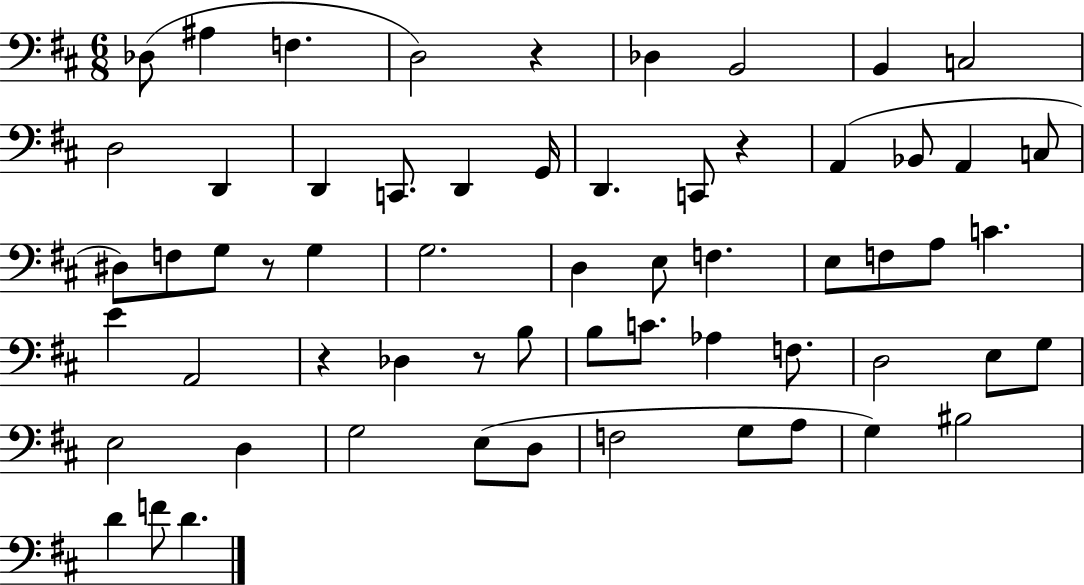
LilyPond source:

{
  \clef bass
  \numericTimeSignature
  \time 6/8
  \key d \major
  des8( ais4 f4. | d2) r4 | des4 b,2 | b,4 c2 | \break d2 d,4 | d,4 c,8. d,4 g,16 | d,4. c,8 r4 | a,4( bes,8 a,4 c8 | \break dis8) f8 g8 r8 g4 | g2. | d4 e8 f4. | e8 f8 a8 c'4. | \break e'4 a,2 | r4 des4 r8 b8 | b8 c'8. aes4 f8. | d2 e8 g8 | \break e2 d4 | g2 e8( d8 | f2 g8 a8 | g4) bis2 | \break d'4 f'8 d'4. | \bar "|."
}